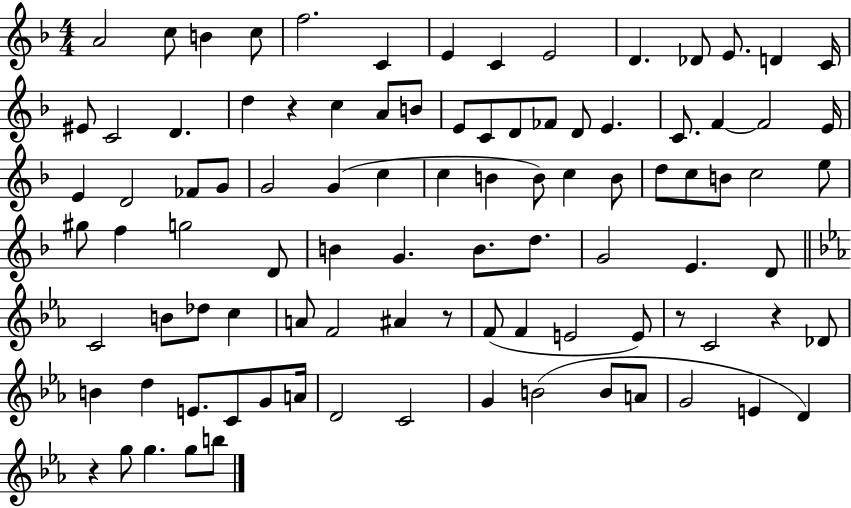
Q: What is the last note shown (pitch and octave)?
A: B5